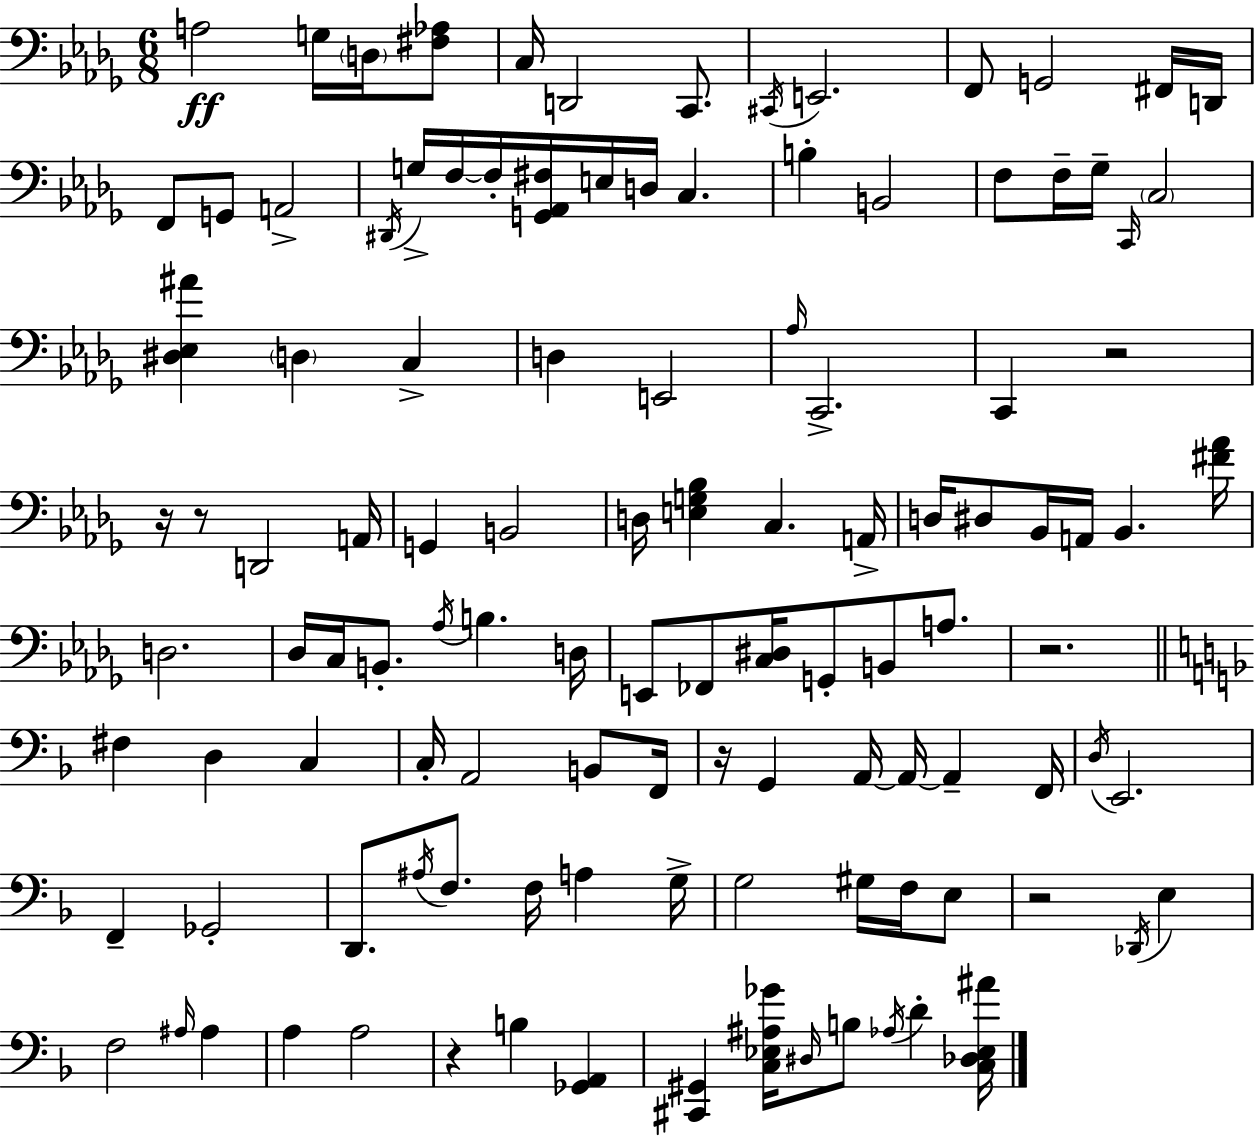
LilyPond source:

{
  \clef bass
  \numericTimeSignature
  \time 6/8
  \key bes \minor
  a2\ff g16 \parenthesize d16 <fis aes>8 | c16 d,2 c,8. | \acciaccatura { cis,16 } e,2. | f,8 g,2 fis,16 d,16 | \break f,8 g,8 a,2-> | \acciaccatura { dis,16 } g16-> f16~ f16-. <g, aes, fis>16 e16 d16 c4. | b4-. b,2 | f8 f16-- ges16-- \grace { c,16 } \parenthesize c2 | \break <dis ees ais'>4 \parenthesize d4 c4-> | d4 e,2 | \grace { aes16 } c,2.-> | c,4 r2 | \break r16 r8 d,2 a,16 | g,4 b,2 | d16 <e g bes>4 c4. a,16-> | d16 dis8 bes,16 a,16 bes,4. <fis' aes'>16 | \break d2. | des16 c16 b,8.-. \acciaccatura { aes16 } b4. d16 | e,8 fes,8 <c dis>16 g,8-. b,8 a8. | r2. | \break \bar "||" \break \key d \minor fis4 d4 c4 | c16-. a,2 b,8 f,16 | r16 g,4 a,16~ a,16~ a,4-- f,16 | \acciaccatura { d16 } e,2. | \break f,4-- ges,2-. | d,8. \acciaccatura { ais16 } f8. f16 a4 g16-> | g2 gis16 f16 e8 | r2 \acciaccatura { des,16 } e4 | \break f2 \grace { ais16 } ais4 | a4 a2 | r4 b4 <ges, a,>4 | <cis, gis,>4 <c ees ais ges'>16 \grace { dis16 } b8 \acciaccatura { aes16 } d'4-. <c des ees ais'>16 | \break \bar "|."
}